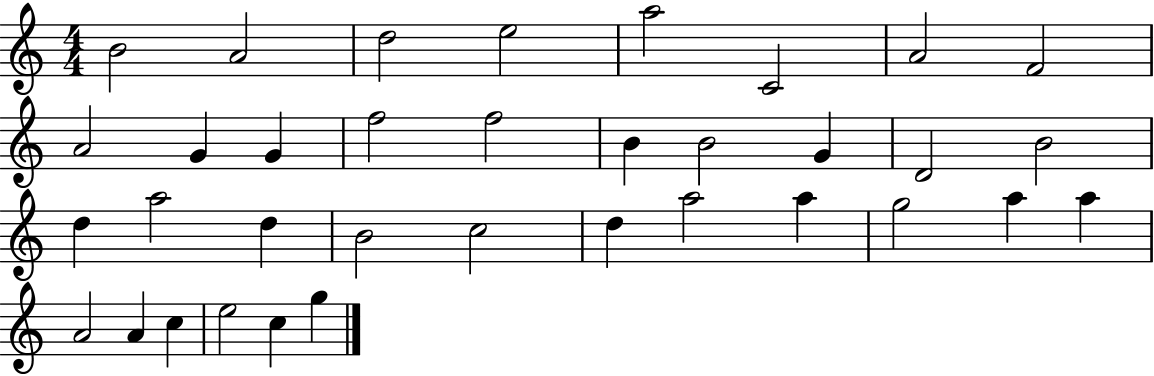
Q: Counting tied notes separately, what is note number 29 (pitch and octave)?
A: A5